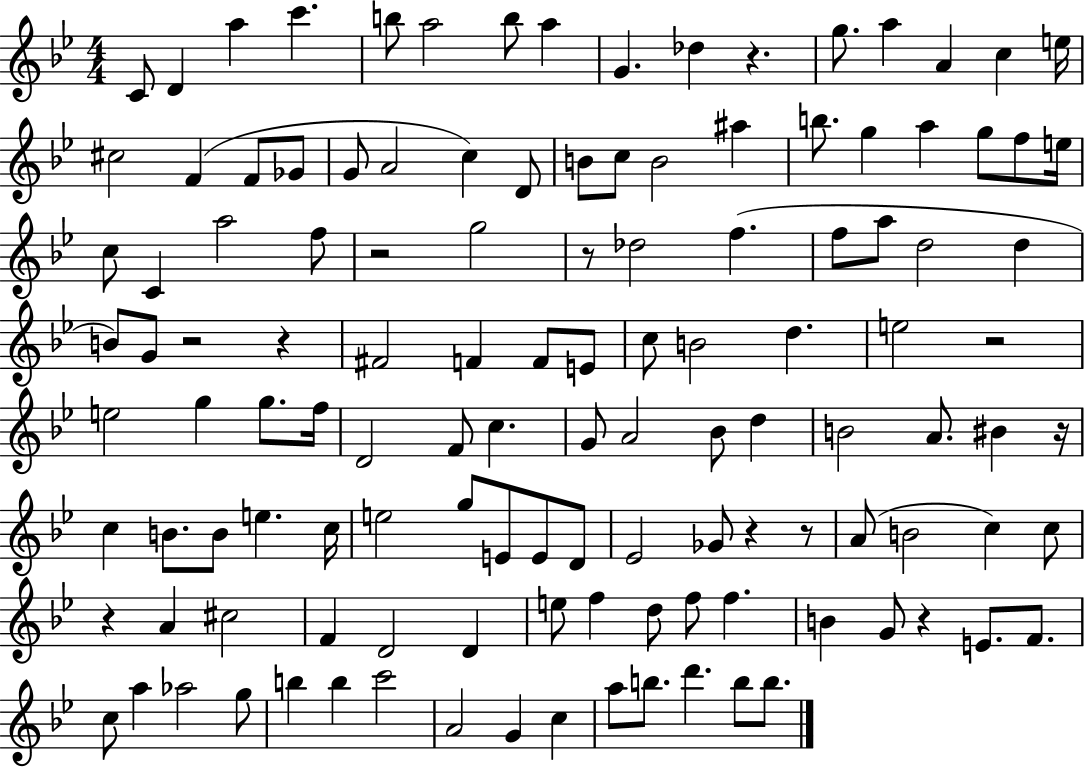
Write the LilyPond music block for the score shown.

{
  \clef treble
  \numericTimeSignature
  \time 4/4
  \key bes \major
  c'8 d'4 a''4 c'''4. | b''8 a''2 b''8 a''4 | g'4. des''4 r4. | g''8. a''4 a'4 c''4 e''16 | \break cis''2 f'4( f'8 ges'8 | g'8 a'2 c''4) d'8 | b'8 c''8 b'2 ais''4 | b''8. g''4 a''4 g''8 f''8 e''16 | \break c''8 c'4 a''2 f''8 | r2 g''2 | r8 des''2 f''4.( | f''8 a''8 d''2 d''4 | \break b'8) g'8 r2 r4 | fis'2 f'4 f'8 e'8 | c''8 b'2 d''4. | e''2 r2 | \break e''2 g''4 g''8. f''16 | d'2 f'8 c''4. | g'8 a'2 bes'8 d''4 | b'2 a'8. bis'4 r16 | \break c''4 b'8. b'8 e''4. c''16 | e''2 g''8 e'8 e'8 d'8 | ees'2 ges'8 r4 r8 | a'8( b'2 c''4) c''8 | \break r4 a'4 cis''2 | f'4 d'2 d'4 | e''8 f''4 d''8 f''8 f''4. | b'4 g'8 r4 e'8. f'8. | \break c''8 a''4 aes''2 g''8 | b''4 b''4 c'''2 | a'2 g'4 c''4 | a''8 b''8. d'''4. b''8 b''8. | \break \bar "|."
}